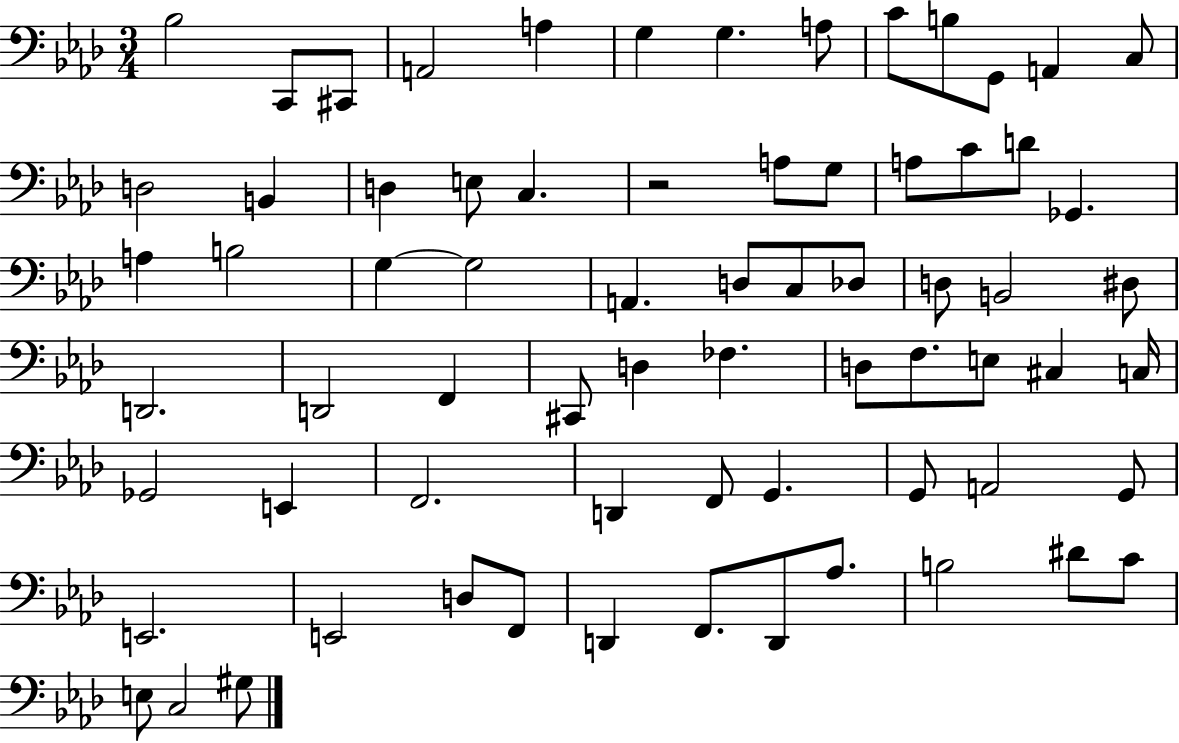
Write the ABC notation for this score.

X:1
T:
M:3/4
L:1/8
K:Ab clef=bass
B,4 C,, ^C,, | =A,,4 =A,2 | G,2 G,3 =A, | C =B, G,, =A,,2 C, |
=D,4 =B,,2 | =D,2 =E, C,3 | z4 =A, G, | =A, C =D _G,,3 |
=A,2 =B,4 | G,2- G,4 | =A,,3 =D, C, _D, | =D, =B,,4 ^D, |
=D,,6 | =D,,4 F,,2 | ^C,, =D,2 _F,3 | =D, F,3/2 =E, ^C,2 =C,/2 |
_G,,4 =E,,2 | F,,6 | =D,,2 F,, G,,3 | G,, =A,,4 G,, |
=E,,6 | =E,,4 =D, F,, | =D,,2 F,,3/2 =D,, A,3/2 | =B,4 ^D C |
=E, C,4 ^G, |]